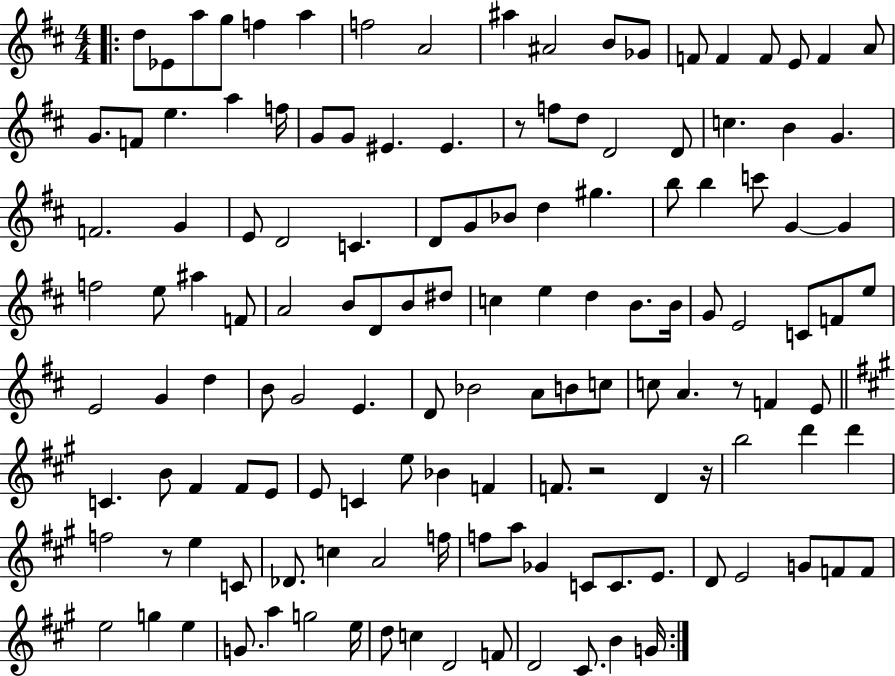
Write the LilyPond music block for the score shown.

{
  \clef treble
  \numericTimeSignature
  \time 4/4
  \key d \major
  \repeat volta 2 { \bar ".|:" d''8 ees'8 a''8 g''8 f''4 a''4 | f''2 a'2 | ais''4 ais'2 b'8 ges'8 | f'8 f'4 f'8 e'8 f'4 a'8 | \break g'8. f'8 e''4. a''4 f''16 | g'8 g'8 eis'4. eis'4. | r8 f''8 d''8 d'2 d'8 | c''4. b'4 g'4. | \break f'2. g'4 | e'8 d'2 c'4. | d'8 g'8 bes'8 d''4 gis''4. | b''8 b''4 c'''8 g'4~ g'4 | \break f''2 e''8 ais''4 f'8 | a'2 b'8 d'8 b'8 dis''8 | c''4 e''4 d''4 b'8. b'16 | g'8 e'2 c'8 f'8 e''8 | \break e'2 g'4 d''4 | b'8 g'2 e'4. | d'8 bes'2 a'8 b'8 c''8 | c''8 a'4. r8 f'4 e'8 | \break \bar "||" \break \key a \major c'4. b'8 fis'4 fis'8 e'8 | e'8 c'4 e''8 bes'4 f'4 | f'8. r2 d'4 r16 | b''2 d'''4 d'''4 | \break f''2 r8 e''4 c'8 | des'8. c''4 a'2 f''16 | f''8 a''8 ges'4 c'8 c'8. e'8. | d'8 e'2 g'8 f'8 f'8 | \break e''2 g''4 e''4 | g'8. a''4 g''2 e''16 | d''8 c''4 d'2 f'8 | d'2 cis'8. b'4 g'16 | \break }
}